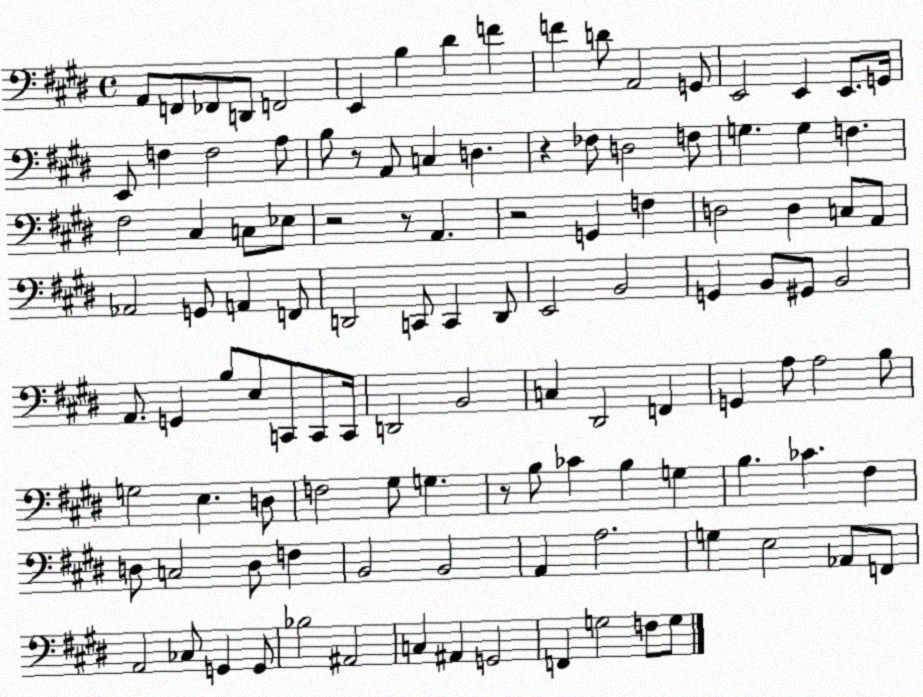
X:1
T:
M:C
L:1/8
K:E clef=bass
A,, =F,, _F,, =D,, =F,,4 | E,,2 B,2 D2 =F2 | =F2 =D A,,4 =G,, | E,,4 E,,2 E,,3/2 =G,,/2 |
E,, =F,2 =F,4 A, | B, z A,, =C,2 =D,3 | z2 _F, =D,4 =F, | =G,3 =G,2 =F,3 |
F,4 C,2 =C, _E, | z4 z A,,3 | z4 =G,,2 =F,2 | =D,4 =D,2 =C, A,, |
_A,,4 =G,, =A,,2 =F,, | =D,,4 =C,, =C,,2 =D,, | E,,4 B,,4 | =G,,2 B,, ^G,, B,,4 |
A,,3/2 =G,,2 B, E, =C,, =C,, =C,,/2 | =D,,4 B,,4 | =C,2 D,,4 =F,,2 | =G,,2 A, A,4 B, |
=G,4 E,3 =D, | =F,4 G, =G,3 | z B, _C2 B,2 =G,2 | B,3 _C3 F,2 |
=D, =C,4 =D, =F,2 | B,,4 B,,4 | A,,2 A,6 | =G,2 E,4 _A,, =F,, |
A,,4 _C, =G,,2 =G,, | _B,4 ^A,,4 | =C,2 ^A,,2 =G,,4 | =F,,2 =G,4 =F, =G, |]